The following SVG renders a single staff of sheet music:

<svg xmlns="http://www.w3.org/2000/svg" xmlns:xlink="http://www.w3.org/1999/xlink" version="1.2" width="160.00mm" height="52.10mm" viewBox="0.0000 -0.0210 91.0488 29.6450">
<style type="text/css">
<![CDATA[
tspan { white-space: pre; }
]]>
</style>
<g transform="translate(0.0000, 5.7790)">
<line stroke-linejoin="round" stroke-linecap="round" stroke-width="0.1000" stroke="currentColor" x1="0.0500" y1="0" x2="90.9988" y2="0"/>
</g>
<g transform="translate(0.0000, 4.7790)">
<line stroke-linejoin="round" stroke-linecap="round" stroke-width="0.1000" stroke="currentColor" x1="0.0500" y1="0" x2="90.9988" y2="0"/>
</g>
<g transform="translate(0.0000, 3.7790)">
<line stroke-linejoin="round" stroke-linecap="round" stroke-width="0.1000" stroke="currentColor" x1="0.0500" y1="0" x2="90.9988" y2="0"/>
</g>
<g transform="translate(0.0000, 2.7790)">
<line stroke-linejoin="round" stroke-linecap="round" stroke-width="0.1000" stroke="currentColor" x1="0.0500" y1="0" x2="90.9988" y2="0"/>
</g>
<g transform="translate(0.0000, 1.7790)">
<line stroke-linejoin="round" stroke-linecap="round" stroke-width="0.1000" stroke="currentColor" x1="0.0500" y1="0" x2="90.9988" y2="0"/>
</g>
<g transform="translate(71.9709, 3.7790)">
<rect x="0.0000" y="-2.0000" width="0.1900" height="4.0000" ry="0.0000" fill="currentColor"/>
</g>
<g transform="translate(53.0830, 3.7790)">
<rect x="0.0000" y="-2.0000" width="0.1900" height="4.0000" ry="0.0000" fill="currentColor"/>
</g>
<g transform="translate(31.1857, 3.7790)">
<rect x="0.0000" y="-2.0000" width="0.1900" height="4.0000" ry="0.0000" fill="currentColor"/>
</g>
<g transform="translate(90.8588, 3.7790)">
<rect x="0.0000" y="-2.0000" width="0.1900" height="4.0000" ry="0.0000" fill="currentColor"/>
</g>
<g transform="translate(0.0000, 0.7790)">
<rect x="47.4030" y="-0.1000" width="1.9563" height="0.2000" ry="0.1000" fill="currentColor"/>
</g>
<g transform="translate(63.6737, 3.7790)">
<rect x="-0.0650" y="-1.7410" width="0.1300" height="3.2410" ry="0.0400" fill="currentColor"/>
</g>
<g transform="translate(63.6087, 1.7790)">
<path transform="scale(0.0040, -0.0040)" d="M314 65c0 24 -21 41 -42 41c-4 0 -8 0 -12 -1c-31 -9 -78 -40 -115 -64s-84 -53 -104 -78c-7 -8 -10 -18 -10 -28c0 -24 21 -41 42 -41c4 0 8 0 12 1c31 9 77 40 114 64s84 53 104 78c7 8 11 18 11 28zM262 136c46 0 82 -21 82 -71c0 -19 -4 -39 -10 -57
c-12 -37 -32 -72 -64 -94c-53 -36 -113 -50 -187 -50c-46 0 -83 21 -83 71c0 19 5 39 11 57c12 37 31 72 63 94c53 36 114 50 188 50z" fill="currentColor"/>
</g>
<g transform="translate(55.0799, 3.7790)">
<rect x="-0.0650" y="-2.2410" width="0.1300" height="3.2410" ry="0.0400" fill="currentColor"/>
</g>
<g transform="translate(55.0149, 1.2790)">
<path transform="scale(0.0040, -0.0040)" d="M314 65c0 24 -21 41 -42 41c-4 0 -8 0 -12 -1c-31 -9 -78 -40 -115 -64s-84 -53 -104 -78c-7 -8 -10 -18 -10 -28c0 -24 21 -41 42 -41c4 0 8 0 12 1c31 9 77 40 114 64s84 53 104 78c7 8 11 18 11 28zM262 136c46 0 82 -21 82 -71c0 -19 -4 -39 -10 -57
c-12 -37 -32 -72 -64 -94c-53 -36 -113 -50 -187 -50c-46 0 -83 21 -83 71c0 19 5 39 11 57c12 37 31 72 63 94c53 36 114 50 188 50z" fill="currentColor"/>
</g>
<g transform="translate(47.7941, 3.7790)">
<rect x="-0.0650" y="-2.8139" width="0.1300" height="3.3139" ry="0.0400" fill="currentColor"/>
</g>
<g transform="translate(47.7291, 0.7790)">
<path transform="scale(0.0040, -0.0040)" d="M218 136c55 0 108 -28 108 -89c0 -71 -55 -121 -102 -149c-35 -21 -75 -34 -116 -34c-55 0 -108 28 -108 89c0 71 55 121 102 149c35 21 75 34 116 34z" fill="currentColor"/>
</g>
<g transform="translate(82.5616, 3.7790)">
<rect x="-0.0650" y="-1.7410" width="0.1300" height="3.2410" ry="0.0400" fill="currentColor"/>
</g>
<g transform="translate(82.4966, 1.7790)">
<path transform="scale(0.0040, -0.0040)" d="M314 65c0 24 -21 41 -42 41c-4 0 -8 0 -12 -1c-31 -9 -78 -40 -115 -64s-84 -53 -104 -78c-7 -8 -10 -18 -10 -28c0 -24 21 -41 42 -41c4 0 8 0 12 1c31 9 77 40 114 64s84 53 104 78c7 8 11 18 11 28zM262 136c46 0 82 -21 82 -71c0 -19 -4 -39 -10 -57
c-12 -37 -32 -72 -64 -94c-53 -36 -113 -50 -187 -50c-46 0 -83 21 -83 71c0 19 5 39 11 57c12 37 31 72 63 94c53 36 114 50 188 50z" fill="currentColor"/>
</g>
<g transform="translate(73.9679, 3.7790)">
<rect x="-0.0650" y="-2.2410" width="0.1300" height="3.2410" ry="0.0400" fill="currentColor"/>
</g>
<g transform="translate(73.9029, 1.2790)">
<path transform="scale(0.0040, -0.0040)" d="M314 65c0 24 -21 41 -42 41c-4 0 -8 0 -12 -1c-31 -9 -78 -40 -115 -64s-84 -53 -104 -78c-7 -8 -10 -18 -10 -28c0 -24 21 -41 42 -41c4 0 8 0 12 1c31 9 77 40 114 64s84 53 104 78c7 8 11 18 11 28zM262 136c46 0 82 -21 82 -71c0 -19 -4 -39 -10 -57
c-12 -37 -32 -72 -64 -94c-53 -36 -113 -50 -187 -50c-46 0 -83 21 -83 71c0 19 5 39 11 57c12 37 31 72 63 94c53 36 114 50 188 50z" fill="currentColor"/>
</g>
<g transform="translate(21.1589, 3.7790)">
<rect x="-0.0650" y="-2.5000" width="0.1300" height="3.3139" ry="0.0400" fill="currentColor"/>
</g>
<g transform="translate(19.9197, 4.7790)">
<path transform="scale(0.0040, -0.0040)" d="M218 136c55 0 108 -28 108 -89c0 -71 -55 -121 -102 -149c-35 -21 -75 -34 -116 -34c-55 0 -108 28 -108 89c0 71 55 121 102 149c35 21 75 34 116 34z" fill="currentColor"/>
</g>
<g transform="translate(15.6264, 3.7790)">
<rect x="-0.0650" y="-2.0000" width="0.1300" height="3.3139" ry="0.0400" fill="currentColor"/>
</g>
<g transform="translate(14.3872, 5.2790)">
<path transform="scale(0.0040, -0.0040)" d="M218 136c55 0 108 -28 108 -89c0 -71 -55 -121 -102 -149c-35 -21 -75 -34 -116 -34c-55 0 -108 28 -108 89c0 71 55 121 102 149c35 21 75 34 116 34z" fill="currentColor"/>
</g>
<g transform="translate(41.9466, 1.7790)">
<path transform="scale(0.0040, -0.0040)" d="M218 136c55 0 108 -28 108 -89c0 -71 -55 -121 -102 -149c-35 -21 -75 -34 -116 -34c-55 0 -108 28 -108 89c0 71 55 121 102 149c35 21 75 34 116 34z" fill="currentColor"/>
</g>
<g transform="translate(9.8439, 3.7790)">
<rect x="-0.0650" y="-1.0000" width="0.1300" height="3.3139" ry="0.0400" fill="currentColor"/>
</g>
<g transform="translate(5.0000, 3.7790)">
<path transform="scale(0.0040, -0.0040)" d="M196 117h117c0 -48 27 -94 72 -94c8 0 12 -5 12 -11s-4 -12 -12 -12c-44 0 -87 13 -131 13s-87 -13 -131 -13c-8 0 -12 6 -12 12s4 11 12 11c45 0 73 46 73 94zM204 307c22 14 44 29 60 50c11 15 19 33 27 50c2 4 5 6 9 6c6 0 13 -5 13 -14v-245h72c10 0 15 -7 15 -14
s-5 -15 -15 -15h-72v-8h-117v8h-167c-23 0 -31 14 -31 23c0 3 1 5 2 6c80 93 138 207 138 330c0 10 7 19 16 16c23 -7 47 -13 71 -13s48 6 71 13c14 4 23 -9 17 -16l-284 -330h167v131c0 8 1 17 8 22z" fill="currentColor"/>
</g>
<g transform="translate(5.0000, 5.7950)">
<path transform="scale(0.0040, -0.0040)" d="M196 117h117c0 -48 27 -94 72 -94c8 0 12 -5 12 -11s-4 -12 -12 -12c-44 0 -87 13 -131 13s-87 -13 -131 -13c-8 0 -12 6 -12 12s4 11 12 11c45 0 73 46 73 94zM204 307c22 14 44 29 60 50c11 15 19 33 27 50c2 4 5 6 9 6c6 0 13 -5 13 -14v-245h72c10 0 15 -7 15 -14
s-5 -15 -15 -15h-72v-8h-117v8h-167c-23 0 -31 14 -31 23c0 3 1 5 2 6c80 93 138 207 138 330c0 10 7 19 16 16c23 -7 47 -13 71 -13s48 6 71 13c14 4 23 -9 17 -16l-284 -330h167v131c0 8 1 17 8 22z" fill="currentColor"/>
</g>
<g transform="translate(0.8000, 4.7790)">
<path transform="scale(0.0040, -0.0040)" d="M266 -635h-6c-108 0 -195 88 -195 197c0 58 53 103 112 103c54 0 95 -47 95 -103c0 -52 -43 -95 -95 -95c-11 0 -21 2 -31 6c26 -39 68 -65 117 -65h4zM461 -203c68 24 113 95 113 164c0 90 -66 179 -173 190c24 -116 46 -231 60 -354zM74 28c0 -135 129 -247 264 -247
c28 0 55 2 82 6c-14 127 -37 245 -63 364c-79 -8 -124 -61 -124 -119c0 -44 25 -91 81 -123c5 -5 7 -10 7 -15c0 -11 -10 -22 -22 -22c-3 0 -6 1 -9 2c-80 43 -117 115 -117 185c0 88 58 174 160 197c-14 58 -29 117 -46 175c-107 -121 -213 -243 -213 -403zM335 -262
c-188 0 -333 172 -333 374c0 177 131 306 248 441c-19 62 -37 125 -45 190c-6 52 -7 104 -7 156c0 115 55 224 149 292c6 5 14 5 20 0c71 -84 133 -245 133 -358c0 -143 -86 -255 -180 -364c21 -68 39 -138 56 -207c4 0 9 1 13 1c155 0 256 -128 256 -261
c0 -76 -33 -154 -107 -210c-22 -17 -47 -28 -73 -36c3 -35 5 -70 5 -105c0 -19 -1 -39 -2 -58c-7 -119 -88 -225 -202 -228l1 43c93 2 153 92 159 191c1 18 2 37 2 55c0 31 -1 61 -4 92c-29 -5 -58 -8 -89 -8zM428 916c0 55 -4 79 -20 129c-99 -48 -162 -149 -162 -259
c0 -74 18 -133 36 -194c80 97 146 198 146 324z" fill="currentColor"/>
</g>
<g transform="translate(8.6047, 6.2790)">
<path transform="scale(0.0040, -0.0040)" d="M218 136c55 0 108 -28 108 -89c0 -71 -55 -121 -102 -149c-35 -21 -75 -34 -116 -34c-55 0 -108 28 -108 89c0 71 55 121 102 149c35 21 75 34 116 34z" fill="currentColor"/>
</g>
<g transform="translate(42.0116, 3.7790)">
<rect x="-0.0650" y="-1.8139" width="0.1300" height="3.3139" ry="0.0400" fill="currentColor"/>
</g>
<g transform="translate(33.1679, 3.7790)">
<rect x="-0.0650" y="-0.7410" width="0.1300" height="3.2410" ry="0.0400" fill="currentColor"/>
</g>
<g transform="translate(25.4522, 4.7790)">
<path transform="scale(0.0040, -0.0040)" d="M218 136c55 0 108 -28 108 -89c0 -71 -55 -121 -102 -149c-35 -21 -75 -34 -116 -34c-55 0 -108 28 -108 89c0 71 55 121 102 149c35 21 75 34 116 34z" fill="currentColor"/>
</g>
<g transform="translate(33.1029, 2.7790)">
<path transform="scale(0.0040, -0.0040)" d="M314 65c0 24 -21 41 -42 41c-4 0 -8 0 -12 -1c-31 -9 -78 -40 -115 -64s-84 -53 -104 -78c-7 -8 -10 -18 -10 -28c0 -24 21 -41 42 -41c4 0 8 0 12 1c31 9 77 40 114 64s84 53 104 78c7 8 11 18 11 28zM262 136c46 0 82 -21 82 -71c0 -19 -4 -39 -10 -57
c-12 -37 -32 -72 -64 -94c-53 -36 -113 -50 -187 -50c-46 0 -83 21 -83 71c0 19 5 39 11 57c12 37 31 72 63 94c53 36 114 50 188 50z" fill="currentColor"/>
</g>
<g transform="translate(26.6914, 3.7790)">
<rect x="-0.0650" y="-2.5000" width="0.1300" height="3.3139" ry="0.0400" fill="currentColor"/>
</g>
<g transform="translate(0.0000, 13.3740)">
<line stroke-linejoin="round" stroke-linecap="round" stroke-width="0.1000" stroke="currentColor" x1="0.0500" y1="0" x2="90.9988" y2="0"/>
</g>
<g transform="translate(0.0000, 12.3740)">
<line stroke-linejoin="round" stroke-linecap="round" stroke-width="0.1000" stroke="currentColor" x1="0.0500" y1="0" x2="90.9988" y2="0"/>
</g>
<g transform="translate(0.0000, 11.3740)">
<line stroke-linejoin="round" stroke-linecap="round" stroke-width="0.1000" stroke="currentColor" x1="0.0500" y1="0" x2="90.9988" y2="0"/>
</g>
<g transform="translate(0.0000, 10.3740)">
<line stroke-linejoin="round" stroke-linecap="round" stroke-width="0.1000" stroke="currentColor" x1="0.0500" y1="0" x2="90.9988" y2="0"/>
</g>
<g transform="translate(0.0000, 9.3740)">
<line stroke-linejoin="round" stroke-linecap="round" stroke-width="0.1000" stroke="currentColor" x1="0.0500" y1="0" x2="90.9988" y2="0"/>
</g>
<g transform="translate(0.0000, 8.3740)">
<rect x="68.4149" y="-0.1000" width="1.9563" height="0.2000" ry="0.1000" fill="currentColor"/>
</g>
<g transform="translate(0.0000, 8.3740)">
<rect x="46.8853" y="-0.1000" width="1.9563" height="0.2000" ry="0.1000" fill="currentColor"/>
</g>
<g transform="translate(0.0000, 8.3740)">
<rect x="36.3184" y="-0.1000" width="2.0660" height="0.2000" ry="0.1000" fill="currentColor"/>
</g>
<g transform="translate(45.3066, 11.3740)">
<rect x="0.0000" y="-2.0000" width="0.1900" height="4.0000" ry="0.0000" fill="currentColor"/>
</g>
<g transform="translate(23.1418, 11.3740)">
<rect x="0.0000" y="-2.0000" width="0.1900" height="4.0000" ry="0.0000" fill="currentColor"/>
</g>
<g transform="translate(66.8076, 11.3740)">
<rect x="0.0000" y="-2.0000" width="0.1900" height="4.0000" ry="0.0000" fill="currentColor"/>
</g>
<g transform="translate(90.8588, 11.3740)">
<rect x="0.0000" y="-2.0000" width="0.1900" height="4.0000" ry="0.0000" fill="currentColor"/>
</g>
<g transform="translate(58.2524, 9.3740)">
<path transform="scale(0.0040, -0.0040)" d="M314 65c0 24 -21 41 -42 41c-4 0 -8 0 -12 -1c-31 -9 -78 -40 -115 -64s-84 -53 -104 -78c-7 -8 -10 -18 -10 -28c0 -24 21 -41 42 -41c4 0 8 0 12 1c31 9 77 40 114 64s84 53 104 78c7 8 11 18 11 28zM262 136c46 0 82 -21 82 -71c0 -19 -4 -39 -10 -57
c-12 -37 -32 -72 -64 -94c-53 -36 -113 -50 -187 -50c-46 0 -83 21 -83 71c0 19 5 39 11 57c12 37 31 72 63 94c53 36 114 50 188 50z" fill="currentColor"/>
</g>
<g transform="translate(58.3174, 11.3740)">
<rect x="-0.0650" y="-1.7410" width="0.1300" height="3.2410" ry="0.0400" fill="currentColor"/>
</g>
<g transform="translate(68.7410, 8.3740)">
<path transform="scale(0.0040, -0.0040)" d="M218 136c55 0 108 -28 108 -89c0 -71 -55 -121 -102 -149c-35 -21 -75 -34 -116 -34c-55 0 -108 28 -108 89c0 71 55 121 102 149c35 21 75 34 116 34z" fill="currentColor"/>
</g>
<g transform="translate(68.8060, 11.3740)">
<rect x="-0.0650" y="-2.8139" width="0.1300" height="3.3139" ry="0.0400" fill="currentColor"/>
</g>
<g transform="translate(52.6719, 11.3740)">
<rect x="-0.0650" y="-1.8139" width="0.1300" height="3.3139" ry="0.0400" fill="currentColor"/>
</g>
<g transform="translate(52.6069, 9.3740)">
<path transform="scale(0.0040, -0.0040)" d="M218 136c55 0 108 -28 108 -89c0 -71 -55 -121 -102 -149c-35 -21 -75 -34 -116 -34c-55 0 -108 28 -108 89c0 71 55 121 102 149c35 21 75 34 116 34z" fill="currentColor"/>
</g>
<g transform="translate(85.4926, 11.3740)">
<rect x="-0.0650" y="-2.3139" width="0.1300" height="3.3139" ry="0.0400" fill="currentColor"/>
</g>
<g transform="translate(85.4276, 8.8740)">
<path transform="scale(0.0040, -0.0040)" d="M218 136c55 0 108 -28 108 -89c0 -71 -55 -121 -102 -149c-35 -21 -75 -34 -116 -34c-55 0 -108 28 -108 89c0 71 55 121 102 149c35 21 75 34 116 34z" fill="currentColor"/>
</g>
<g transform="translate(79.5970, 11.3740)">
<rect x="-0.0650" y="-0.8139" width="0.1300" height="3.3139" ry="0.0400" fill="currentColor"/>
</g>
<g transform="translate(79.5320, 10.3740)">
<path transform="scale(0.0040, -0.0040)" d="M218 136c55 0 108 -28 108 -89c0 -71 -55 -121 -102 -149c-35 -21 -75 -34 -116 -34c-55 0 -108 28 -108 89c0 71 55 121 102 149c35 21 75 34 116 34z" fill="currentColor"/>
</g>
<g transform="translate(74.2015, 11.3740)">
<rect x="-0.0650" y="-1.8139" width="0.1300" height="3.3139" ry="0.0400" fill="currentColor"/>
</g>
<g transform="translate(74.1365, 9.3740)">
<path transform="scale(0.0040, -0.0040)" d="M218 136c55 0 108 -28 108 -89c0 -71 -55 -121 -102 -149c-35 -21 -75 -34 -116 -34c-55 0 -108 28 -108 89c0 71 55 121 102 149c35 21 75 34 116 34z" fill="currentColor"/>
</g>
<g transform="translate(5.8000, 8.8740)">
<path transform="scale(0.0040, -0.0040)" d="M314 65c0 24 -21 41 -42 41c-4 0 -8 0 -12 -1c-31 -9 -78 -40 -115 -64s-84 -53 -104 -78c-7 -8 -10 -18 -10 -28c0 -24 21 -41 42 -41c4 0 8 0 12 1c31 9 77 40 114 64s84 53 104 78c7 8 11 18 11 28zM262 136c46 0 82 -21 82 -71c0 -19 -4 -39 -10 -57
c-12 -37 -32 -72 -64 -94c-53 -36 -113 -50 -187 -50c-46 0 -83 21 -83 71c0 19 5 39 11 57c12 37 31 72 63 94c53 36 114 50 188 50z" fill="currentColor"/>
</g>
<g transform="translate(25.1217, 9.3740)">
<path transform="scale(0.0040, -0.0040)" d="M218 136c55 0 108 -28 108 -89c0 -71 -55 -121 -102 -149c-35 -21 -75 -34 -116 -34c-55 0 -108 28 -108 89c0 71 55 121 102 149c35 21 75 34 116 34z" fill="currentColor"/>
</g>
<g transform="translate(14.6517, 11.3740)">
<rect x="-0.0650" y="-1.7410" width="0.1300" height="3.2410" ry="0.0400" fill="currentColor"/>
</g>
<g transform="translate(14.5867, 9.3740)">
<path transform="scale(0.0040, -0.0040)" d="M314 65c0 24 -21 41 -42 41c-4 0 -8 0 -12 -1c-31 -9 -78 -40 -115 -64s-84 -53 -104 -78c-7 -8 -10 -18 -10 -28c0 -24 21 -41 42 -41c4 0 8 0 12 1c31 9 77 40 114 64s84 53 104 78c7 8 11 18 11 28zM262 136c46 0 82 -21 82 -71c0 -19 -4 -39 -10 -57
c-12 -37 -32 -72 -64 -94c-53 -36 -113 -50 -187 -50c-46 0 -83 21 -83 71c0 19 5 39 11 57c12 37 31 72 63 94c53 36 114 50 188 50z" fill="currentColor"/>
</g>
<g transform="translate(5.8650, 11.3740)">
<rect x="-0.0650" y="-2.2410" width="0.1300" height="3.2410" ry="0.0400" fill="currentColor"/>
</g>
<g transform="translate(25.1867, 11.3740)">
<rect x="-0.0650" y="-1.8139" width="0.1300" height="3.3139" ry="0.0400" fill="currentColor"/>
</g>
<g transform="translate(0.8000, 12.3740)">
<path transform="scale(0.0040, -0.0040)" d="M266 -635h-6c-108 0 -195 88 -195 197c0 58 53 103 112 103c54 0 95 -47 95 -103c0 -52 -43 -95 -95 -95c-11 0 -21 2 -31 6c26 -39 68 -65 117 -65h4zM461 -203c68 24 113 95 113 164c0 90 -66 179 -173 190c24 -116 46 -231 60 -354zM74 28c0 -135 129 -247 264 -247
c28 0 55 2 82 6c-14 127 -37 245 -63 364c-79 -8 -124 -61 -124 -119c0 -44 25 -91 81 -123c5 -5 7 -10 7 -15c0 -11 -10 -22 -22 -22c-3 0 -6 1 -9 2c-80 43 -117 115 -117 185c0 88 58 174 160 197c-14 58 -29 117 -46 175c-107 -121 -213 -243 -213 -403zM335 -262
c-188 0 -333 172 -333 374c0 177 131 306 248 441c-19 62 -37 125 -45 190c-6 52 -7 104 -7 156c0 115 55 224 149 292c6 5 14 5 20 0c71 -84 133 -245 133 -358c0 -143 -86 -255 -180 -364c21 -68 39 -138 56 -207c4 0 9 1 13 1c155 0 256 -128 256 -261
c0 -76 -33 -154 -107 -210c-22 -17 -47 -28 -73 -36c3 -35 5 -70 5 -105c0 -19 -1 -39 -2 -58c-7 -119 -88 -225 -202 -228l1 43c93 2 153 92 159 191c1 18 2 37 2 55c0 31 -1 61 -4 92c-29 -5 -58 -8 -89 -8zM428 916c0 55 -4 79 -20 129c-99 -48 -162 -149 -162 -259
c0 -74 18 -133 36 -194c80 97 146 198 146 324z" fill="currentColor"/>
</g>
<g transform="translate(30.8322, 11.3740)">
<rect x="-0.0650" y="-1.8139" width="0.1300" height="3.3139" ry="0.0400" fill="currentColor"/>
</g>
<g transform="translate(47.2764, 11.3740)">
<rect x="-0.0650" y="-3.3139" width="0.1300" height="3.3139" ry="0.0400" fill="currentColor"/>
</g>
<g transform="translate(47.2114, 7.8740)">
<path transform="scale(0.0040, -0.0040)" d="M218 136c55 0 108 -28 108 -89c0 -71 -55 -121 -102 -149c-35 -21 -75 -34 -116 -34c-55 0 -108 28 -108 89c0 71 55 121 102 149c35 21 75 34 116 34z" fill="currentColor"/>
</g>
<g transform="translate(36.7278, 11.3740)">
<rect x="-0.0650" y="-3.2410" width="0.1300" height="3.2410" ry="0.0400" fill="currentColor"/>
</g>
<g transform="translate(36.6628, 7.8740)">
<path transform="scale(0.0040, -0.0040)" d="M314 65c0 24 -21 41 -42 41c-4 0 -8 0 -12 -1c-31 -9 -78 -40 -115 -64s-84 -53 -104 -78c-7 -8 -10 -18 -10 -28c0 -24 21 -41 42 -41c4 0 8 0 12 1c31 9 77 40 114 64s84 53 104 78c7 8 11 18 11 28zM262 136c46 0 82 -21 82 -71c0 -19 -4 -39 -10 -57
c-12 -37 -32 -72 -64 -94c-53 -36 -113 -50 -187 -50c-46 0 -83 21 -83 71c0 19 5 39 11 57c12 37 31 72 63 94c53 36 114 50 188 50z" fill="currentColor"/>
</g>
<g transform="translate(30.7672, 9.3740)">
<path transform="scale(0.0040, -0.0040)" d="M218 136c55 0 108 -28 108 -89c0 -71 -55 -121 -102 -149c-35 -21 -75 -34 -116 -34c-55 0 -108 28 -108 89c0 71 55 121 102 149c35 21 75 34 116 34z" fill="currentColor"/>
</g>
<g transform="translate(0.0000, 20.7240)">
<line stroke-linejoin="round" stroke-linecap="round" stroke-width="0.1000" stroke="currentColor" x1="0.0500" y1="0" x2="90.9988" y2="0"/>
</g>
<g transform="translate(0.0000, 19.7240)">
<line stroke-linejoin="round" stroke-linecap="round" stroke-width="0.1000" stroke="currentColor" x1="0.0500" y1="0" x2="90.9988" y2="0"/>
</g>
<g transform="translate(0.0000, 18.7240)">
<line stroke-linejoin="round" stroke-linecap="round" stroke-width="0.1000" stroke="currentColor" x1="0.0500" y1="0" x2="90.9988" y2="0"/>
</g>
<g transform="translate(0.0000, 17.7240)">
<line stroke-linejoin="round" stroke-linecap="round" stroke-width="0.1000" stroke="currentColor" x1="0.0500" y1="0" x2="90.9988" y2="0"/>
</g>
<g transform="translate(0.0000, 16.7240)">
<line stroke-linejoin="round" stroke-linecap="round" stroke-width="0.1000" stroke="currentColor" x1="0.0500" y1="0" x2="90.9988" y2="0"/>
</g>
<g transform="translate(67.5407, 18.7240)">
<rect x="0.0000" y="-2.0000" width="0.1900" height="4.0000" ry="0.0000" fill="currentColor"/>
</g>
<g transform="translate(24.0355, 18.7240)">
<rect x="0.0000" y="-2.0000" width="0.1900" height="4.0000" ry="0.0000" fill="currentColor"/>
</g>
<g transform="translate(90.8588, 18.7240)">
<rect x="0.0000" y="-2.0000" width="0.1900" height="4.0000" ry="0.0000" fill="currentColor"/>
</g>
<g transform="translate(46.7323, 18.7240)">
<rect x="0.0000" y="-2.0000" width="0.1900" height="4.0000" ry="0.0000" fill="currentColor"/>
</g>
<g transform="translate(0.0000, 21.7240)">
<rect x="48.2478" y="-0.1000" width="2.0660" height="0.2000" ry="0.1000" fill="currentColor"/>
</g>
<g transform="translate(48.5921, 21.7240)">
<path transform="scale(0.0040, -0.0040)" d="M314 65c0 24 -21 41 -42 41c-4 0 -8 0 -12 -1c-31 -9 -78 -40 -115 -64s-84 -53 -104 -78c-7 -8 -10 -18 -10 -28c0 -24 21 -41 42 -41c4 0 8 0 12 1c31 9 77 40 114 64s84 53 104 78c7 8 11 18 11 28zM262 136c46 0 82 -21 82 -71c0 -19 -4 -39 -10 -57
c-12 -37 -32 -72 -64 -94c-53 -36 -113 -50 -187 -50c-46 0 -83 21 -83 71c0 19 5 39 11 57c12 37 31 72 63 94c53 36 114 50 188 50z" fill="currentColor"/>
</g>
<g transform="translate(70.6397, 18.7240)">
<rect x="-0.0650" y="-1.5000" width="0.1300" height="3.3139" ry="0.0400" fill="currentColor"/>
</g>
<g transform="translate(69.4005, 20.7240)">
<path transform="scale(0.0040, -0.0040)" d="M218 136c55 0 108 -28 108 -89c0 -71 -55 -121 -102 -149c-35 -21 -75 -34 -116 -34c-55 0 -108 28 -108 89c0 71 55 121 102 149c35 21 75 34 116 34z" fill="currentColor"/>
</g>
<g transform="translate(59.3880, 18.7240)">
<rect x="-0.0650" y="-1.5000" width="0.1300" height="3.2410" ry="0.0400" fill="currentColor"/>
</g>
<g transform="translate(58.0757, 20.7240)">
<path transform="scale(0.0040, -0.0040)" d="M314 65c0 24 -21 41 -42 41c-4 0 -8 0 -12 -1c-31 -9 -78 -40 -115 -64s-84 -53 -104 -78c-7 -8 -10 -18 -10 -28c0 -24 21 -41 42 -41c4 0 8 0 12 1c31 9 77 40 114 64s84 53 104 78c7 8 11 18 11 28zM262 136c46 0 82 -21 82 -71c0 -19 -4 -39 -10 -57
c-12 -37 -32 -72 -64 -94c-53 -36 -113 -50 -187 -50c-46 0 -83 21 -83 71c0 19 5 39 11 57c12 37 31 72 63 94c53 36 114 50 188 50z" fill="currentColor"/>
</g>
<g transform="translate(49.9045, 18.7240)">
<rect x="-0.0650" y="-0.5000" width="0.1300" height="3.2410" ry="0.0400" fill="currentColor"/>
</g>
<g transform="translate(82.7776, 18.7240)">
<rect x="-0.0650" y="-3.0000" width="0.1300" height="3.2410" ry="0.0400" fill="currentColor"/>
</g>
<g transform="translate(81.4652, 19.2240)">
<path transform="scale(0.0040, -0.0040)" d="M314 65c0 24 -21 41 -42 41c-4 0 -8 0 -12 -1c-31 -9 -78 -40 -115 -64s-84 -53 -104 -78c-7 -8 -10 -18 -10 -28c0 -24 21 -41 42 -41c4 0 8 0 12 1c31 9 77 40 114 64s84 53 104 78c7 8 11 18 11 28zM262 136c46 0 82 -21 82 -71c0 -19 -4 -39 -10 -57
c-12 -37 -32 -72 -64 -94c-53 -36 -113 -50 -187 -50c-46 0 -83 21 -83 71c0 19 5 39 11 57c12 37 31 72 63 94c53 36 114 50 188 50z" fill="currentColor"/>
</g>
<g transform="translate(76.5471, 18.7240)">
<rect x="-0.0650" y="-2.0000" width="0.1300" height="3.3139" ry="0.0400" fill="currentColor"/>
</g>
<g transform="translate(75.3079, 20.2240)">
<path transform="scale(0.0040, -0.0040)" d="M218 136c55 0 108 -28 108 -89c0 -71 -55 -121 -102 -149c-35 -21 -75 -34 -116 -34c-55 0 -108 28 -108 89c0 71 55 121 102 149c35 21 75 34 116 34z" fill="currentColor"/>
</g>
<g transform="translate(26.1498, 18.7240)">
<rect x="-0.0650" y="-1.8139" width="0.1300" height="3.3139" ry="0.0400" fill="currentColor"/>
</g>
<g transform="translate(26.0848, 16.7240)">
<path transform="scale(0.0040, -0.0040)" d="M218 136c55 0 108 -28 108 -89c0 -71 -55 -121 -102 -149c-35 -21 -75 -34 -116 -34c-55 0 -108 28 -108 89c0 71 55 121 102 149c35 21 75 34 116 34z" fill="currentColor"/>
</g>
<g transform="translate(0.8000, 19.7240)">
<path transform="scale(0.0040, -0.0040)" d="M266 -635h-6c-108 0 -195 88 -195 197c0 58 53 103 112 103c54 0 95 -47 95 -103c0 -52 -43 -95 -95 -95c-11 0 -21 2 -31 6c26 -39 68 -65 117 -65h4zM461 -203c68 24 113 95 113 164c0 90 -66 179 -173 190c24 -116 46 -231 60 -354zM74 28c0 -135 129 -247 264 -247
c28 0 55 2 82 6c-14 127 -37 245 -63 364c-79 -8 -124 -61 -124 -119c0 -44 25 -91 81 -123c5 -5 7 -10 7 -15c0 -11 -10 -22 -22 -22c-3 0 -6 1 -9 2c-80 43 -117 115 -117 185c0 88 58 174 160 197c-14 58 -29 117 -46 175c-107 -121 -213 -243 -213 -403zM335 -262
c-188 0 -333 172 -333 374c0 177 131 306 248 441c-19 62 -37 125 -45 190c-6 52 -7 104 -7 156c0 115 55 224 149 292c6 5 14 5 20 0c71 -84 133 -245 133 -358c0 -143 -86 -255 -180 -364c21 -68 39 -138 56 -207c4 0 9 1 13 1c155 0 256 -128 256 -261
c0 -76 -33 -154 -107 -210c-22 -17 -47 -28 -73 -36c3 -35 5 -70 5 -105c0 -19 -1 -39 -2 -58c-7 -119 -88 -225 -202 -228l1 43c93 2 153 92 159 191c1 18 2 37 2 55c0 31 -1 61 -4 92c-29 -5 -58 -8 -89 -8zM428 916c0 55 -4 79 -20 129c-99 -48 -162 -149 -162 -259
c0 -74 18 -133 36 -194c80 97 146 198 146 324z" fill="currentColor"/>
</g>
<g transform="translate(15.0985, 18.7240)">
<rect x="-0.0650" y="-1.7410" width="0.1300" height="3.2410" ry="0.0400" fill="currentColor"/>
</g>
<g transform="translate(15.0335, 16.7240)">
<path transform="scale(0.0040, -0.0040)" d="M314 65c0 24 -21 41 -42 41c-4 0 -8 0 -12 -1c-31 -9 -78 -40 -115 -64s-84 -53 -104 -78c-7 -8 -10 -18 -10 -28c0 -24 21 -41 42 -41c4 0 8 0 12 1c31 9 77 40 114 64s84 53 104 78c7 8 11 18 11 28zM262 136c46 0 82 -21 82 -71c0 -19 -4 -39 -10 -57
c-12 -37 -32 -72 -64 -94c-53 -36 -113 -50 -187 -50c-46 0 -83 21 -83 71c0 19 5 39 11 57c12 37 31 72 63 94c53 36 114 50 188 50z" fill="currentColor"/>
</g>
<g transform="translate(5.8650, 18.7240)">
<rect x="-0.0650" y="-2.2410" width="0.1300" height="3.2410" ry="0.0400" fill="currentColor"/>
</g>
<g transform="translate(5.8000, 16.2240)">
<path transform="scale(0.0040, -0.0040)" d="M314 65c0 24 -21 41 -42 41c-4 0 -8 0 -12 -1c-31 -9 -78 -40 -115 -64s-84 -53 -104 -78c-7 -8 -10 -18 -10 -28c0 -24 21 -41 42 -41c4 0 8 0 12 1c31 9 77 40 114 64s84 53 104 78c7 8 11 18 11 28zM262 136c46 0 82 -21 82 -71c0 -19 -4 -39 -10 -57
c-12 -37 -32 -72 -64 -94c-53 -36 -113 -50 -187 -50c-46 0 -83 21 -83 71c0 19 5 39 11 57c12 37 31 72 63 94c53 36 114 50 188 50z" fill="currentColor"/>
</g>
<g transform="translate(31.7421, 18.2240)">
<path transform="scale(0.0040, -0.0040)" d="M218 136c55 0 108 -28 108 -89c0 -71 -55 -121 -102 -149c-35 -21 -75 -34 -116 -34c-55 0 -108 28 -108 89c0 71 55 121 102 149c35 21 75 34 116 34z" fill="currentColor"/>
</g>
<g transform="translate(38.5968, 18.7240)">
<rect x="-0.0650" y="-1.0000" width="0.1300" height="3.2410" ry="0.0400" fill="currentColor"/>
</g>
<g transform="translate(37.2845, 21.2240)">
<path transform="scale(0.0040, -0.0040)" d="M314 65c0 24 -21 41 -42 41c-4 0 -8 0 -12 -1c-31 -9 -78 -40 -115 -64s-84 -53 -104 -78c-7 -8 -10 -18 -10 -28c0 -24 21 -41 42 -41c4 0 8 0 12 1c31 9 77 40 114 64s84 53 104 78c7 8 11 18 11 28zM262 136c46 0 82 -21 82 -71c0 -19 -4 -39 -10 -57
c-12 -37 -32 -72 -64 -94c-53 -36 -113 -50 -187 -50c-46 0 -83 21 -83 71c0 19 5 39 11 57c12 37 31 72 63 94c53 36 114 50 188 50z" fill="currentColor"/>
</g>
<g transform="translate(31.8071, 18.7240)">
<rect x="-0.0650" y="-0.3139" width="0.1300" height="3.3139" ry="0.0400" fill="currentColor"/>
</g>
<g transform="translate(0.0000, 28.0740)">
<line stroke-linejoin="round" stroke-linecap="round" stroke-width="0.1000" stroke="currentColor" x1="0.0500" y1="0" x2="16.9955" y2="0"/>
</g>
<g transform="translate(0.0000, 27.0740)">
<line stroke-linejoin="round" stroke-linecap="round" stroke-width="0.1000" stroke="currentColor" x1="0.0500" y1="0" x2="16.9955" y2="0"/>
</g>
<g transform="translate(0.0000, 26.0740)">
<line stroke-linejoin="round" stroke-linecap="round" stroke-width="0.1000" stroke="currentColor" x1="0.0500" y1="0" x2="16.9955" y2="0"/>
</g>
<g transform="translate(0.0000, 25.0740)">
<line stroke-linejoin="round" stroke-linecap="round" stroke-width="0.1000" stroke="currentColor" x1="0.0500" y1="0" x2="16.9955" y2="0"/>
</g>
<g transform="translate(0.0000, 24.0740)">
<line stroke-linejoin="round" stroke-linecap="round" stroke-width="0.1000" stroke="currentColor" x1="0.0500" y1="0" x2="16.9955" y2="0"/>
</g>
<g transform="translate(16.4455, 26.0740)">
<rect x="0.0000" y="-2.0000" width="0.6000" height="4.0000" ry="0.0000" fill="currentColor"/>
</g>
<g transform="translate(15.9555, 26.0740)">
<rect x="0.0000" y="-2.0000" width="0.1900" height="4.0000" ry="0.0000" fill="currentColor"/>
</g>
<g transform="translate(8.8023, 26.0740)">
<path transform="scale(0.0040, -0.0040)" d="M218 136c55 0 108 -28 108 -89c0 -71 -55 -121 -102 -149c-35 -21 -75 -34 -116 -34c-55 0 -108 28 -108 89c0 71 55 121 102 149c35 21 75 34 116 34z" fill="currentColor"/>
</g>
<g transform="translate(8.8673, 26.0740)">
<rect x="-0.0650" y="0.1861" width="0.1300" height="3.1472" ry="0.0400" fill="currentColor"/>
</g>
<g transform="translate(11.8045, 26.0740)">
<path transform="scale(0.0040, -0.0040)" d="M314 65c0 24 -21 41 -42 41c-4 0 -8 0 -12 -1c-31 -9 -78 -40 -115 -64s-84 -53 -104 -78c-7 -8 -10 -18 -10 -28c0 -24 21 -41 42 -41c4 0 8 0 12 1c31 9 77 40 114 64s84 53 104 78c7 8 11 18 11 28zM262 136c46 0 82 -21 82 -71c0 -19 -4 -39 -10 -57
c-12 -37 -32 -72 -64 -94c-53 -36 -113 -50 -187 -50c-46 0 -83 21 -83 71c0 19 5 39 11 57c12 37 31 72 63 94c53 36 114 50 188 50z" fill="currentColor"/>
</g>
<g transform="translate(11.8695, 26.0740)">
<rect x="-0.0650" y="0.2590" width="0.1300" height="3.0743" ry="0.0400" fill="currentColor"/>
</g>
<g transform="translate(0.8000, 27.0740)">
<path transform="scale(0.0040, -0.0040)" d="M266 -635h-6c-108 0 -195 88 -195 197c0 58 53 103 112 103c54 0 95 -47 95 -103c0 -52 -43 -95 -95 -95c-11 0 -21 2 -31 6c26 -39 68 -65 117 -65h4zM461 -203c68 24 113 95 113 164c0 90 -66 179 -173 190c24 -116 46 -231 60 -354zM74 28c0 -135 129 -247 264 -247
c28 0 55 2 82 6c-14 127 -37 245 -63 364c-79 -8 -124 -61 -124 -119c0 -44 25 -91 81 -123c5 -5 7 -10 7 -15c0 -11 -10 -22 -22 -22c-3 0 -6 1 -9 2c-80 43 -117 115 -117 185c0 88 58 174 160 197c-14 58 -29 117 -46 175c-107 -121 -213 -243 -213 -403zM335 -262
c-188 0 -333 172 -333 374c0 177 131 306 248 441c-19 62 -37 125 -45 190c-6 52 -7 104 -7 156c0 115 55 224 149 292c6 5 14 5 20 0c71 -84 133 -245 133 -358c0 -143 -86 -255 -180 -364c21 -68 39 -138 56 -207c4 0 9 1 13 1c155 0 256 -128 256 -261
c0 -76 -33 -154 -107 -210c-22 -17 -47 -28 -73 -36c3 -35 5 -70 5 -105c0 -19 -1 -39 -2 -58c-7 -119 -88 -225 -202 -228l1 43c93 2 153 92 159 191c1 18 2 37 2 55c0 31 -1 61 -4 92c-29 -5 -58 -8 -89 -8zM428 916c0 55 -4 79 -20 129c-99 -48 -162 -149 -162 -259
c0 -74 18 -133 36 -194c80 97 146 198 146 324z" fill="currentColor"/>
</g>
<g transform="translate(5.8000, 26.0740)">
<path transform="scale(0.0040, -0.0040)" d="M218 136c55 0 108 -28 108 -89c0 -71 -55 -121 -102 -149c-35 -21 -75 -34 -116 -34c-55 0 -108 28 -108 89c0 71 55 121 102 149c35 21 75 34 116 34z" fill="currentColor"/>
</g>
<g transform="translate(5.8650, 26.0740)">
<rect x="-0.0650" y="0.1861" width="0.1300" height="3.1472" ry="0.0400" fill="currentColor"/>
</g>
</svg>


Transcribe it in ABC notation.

X:1
T:
M:4/4
L:1/8
K:C
D2 F2 G2 G2 | d4 f2 a2 | g4 f4 | g4 f4 |
g4 f4 | f2 f2 b4 | b2 f2 f4 | a2 f2 d2 g2 |
g4 f4 | f2 c2 D4 | C4 E4 | E2 F2 A4 |
B2 B2 B4 |]